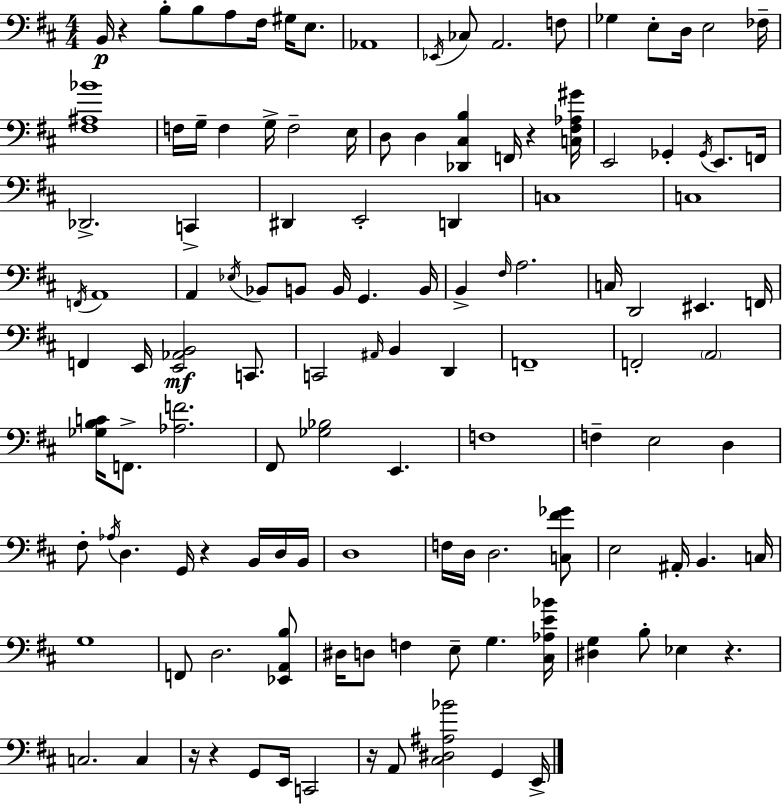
{
  \clef bass
  \numericTimeSignature
  \time 4/4
  \key d \major
  b,16\p r4 b8-. b8 a8 fis16 gis16 e8. | aes,1 | \acciaccatura { ees,16 } ces8 a,2. f8 | ges4 e8-. d16 e2 fes16-- | \break <fis ais bes'>1 | f16 g16-- f4 g16-> f2-- e16 | d8 d4 <des, cis b>4 f,16 r4 <c fis aes gis'>16 | e,2 ges,4-. \acciaccatura { ges,16 } e,8. f,16 | \break des,2.-> c,4-> | dis,4 e,2-. d,4 | c1 | c1 | \break \acciaccatura { f,16 } a,1 | a,4 \acciaccatura { ees16 } bes,8 b,8 b,16 g,4. b,16 | b,4-> \grace { fis16 } a2. | c16 d,2 eis,4. f,16 | \break f,4 e,16 <e, aes, b,>2\mf c,8. | c,2 \grace { ais,16 } b,4 d,4 | f,1-- | f,2-. \parenthesize a,2 | \break <ges b c'>16 f,8.-> <aes f'>2. | fis,8 <ges bes>2 e,4. | f1 | f4-- e2 d4 | \break fis8-. \acciaccatura { aes16 } d4. g,16 r4 b,16 d16 b,16 | d1 | f16 d16 d2. <c fis' ges'>8 | e2 ais,16-. b,4. c16 | \break g1 | f,8 d2. <ees, a, b>8 | dis16 d8 f4 e8-- g4. <cis aes e' bes'>16 | <dis g>4 b8-. ees4 r4. | \break c2. c4 | r16 r4 g,8 e,16 c,2 | r16 a,8 <cis dis ais bes'>2 g,4 e,16-> | \bar "|."
}